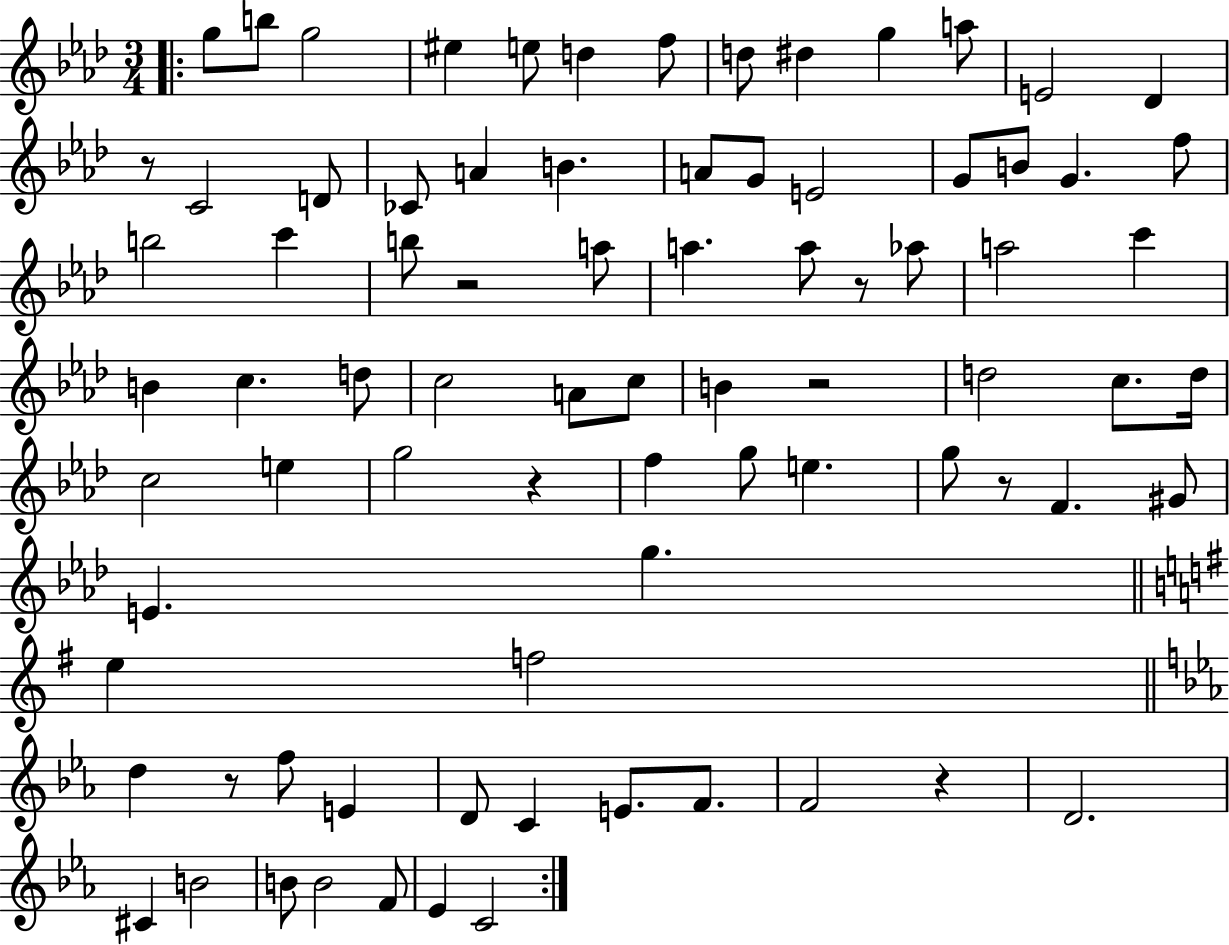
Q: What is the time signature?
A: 3/4